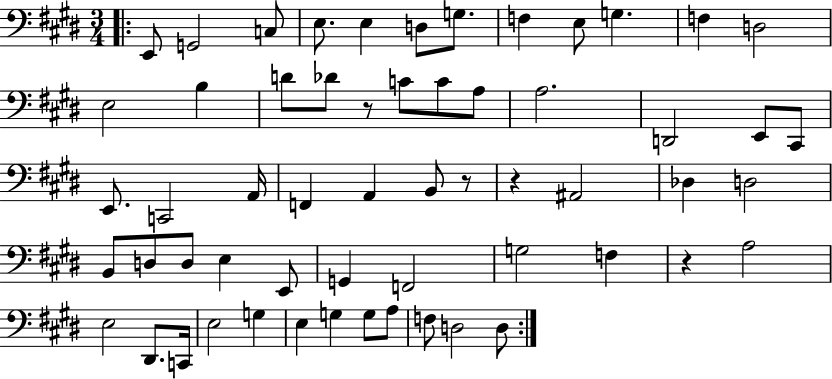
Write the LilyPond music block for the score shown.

{
  \clef bass
  \numericTimeSignature
  \time 3/4
  \key e \major
  \repeat volta 2 { \bar ".|:" e,8 g,2 c8 | e8. e4 d8 g8. | f4 e8 g4. | f4 d2 | \break e2 b4 | d'8 des'8 r8 c'8 c'8 a8 | a2. | d,2 e,8 cis,8 | \break e,8. c,2 a,16 | f,4 a,4 b,8 r8 | r4 ais,2 | des4 d2 | \break b,8 d8 d8 e4 e,8 | g,4 f,2 | g2 f4 | r4 a2 | \break e2 dis,8. c,16 | e2 g4 | e4 g4 g8 a8 | f8 d2 d8 | \break }
}